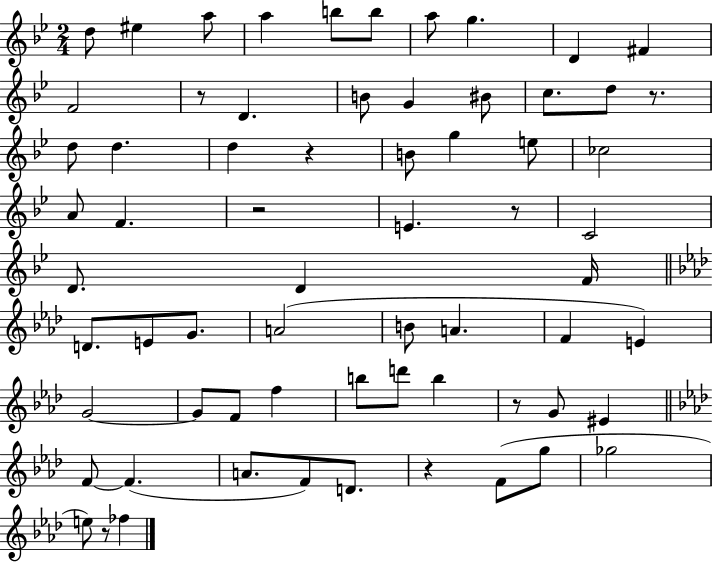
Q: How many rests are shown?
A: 8